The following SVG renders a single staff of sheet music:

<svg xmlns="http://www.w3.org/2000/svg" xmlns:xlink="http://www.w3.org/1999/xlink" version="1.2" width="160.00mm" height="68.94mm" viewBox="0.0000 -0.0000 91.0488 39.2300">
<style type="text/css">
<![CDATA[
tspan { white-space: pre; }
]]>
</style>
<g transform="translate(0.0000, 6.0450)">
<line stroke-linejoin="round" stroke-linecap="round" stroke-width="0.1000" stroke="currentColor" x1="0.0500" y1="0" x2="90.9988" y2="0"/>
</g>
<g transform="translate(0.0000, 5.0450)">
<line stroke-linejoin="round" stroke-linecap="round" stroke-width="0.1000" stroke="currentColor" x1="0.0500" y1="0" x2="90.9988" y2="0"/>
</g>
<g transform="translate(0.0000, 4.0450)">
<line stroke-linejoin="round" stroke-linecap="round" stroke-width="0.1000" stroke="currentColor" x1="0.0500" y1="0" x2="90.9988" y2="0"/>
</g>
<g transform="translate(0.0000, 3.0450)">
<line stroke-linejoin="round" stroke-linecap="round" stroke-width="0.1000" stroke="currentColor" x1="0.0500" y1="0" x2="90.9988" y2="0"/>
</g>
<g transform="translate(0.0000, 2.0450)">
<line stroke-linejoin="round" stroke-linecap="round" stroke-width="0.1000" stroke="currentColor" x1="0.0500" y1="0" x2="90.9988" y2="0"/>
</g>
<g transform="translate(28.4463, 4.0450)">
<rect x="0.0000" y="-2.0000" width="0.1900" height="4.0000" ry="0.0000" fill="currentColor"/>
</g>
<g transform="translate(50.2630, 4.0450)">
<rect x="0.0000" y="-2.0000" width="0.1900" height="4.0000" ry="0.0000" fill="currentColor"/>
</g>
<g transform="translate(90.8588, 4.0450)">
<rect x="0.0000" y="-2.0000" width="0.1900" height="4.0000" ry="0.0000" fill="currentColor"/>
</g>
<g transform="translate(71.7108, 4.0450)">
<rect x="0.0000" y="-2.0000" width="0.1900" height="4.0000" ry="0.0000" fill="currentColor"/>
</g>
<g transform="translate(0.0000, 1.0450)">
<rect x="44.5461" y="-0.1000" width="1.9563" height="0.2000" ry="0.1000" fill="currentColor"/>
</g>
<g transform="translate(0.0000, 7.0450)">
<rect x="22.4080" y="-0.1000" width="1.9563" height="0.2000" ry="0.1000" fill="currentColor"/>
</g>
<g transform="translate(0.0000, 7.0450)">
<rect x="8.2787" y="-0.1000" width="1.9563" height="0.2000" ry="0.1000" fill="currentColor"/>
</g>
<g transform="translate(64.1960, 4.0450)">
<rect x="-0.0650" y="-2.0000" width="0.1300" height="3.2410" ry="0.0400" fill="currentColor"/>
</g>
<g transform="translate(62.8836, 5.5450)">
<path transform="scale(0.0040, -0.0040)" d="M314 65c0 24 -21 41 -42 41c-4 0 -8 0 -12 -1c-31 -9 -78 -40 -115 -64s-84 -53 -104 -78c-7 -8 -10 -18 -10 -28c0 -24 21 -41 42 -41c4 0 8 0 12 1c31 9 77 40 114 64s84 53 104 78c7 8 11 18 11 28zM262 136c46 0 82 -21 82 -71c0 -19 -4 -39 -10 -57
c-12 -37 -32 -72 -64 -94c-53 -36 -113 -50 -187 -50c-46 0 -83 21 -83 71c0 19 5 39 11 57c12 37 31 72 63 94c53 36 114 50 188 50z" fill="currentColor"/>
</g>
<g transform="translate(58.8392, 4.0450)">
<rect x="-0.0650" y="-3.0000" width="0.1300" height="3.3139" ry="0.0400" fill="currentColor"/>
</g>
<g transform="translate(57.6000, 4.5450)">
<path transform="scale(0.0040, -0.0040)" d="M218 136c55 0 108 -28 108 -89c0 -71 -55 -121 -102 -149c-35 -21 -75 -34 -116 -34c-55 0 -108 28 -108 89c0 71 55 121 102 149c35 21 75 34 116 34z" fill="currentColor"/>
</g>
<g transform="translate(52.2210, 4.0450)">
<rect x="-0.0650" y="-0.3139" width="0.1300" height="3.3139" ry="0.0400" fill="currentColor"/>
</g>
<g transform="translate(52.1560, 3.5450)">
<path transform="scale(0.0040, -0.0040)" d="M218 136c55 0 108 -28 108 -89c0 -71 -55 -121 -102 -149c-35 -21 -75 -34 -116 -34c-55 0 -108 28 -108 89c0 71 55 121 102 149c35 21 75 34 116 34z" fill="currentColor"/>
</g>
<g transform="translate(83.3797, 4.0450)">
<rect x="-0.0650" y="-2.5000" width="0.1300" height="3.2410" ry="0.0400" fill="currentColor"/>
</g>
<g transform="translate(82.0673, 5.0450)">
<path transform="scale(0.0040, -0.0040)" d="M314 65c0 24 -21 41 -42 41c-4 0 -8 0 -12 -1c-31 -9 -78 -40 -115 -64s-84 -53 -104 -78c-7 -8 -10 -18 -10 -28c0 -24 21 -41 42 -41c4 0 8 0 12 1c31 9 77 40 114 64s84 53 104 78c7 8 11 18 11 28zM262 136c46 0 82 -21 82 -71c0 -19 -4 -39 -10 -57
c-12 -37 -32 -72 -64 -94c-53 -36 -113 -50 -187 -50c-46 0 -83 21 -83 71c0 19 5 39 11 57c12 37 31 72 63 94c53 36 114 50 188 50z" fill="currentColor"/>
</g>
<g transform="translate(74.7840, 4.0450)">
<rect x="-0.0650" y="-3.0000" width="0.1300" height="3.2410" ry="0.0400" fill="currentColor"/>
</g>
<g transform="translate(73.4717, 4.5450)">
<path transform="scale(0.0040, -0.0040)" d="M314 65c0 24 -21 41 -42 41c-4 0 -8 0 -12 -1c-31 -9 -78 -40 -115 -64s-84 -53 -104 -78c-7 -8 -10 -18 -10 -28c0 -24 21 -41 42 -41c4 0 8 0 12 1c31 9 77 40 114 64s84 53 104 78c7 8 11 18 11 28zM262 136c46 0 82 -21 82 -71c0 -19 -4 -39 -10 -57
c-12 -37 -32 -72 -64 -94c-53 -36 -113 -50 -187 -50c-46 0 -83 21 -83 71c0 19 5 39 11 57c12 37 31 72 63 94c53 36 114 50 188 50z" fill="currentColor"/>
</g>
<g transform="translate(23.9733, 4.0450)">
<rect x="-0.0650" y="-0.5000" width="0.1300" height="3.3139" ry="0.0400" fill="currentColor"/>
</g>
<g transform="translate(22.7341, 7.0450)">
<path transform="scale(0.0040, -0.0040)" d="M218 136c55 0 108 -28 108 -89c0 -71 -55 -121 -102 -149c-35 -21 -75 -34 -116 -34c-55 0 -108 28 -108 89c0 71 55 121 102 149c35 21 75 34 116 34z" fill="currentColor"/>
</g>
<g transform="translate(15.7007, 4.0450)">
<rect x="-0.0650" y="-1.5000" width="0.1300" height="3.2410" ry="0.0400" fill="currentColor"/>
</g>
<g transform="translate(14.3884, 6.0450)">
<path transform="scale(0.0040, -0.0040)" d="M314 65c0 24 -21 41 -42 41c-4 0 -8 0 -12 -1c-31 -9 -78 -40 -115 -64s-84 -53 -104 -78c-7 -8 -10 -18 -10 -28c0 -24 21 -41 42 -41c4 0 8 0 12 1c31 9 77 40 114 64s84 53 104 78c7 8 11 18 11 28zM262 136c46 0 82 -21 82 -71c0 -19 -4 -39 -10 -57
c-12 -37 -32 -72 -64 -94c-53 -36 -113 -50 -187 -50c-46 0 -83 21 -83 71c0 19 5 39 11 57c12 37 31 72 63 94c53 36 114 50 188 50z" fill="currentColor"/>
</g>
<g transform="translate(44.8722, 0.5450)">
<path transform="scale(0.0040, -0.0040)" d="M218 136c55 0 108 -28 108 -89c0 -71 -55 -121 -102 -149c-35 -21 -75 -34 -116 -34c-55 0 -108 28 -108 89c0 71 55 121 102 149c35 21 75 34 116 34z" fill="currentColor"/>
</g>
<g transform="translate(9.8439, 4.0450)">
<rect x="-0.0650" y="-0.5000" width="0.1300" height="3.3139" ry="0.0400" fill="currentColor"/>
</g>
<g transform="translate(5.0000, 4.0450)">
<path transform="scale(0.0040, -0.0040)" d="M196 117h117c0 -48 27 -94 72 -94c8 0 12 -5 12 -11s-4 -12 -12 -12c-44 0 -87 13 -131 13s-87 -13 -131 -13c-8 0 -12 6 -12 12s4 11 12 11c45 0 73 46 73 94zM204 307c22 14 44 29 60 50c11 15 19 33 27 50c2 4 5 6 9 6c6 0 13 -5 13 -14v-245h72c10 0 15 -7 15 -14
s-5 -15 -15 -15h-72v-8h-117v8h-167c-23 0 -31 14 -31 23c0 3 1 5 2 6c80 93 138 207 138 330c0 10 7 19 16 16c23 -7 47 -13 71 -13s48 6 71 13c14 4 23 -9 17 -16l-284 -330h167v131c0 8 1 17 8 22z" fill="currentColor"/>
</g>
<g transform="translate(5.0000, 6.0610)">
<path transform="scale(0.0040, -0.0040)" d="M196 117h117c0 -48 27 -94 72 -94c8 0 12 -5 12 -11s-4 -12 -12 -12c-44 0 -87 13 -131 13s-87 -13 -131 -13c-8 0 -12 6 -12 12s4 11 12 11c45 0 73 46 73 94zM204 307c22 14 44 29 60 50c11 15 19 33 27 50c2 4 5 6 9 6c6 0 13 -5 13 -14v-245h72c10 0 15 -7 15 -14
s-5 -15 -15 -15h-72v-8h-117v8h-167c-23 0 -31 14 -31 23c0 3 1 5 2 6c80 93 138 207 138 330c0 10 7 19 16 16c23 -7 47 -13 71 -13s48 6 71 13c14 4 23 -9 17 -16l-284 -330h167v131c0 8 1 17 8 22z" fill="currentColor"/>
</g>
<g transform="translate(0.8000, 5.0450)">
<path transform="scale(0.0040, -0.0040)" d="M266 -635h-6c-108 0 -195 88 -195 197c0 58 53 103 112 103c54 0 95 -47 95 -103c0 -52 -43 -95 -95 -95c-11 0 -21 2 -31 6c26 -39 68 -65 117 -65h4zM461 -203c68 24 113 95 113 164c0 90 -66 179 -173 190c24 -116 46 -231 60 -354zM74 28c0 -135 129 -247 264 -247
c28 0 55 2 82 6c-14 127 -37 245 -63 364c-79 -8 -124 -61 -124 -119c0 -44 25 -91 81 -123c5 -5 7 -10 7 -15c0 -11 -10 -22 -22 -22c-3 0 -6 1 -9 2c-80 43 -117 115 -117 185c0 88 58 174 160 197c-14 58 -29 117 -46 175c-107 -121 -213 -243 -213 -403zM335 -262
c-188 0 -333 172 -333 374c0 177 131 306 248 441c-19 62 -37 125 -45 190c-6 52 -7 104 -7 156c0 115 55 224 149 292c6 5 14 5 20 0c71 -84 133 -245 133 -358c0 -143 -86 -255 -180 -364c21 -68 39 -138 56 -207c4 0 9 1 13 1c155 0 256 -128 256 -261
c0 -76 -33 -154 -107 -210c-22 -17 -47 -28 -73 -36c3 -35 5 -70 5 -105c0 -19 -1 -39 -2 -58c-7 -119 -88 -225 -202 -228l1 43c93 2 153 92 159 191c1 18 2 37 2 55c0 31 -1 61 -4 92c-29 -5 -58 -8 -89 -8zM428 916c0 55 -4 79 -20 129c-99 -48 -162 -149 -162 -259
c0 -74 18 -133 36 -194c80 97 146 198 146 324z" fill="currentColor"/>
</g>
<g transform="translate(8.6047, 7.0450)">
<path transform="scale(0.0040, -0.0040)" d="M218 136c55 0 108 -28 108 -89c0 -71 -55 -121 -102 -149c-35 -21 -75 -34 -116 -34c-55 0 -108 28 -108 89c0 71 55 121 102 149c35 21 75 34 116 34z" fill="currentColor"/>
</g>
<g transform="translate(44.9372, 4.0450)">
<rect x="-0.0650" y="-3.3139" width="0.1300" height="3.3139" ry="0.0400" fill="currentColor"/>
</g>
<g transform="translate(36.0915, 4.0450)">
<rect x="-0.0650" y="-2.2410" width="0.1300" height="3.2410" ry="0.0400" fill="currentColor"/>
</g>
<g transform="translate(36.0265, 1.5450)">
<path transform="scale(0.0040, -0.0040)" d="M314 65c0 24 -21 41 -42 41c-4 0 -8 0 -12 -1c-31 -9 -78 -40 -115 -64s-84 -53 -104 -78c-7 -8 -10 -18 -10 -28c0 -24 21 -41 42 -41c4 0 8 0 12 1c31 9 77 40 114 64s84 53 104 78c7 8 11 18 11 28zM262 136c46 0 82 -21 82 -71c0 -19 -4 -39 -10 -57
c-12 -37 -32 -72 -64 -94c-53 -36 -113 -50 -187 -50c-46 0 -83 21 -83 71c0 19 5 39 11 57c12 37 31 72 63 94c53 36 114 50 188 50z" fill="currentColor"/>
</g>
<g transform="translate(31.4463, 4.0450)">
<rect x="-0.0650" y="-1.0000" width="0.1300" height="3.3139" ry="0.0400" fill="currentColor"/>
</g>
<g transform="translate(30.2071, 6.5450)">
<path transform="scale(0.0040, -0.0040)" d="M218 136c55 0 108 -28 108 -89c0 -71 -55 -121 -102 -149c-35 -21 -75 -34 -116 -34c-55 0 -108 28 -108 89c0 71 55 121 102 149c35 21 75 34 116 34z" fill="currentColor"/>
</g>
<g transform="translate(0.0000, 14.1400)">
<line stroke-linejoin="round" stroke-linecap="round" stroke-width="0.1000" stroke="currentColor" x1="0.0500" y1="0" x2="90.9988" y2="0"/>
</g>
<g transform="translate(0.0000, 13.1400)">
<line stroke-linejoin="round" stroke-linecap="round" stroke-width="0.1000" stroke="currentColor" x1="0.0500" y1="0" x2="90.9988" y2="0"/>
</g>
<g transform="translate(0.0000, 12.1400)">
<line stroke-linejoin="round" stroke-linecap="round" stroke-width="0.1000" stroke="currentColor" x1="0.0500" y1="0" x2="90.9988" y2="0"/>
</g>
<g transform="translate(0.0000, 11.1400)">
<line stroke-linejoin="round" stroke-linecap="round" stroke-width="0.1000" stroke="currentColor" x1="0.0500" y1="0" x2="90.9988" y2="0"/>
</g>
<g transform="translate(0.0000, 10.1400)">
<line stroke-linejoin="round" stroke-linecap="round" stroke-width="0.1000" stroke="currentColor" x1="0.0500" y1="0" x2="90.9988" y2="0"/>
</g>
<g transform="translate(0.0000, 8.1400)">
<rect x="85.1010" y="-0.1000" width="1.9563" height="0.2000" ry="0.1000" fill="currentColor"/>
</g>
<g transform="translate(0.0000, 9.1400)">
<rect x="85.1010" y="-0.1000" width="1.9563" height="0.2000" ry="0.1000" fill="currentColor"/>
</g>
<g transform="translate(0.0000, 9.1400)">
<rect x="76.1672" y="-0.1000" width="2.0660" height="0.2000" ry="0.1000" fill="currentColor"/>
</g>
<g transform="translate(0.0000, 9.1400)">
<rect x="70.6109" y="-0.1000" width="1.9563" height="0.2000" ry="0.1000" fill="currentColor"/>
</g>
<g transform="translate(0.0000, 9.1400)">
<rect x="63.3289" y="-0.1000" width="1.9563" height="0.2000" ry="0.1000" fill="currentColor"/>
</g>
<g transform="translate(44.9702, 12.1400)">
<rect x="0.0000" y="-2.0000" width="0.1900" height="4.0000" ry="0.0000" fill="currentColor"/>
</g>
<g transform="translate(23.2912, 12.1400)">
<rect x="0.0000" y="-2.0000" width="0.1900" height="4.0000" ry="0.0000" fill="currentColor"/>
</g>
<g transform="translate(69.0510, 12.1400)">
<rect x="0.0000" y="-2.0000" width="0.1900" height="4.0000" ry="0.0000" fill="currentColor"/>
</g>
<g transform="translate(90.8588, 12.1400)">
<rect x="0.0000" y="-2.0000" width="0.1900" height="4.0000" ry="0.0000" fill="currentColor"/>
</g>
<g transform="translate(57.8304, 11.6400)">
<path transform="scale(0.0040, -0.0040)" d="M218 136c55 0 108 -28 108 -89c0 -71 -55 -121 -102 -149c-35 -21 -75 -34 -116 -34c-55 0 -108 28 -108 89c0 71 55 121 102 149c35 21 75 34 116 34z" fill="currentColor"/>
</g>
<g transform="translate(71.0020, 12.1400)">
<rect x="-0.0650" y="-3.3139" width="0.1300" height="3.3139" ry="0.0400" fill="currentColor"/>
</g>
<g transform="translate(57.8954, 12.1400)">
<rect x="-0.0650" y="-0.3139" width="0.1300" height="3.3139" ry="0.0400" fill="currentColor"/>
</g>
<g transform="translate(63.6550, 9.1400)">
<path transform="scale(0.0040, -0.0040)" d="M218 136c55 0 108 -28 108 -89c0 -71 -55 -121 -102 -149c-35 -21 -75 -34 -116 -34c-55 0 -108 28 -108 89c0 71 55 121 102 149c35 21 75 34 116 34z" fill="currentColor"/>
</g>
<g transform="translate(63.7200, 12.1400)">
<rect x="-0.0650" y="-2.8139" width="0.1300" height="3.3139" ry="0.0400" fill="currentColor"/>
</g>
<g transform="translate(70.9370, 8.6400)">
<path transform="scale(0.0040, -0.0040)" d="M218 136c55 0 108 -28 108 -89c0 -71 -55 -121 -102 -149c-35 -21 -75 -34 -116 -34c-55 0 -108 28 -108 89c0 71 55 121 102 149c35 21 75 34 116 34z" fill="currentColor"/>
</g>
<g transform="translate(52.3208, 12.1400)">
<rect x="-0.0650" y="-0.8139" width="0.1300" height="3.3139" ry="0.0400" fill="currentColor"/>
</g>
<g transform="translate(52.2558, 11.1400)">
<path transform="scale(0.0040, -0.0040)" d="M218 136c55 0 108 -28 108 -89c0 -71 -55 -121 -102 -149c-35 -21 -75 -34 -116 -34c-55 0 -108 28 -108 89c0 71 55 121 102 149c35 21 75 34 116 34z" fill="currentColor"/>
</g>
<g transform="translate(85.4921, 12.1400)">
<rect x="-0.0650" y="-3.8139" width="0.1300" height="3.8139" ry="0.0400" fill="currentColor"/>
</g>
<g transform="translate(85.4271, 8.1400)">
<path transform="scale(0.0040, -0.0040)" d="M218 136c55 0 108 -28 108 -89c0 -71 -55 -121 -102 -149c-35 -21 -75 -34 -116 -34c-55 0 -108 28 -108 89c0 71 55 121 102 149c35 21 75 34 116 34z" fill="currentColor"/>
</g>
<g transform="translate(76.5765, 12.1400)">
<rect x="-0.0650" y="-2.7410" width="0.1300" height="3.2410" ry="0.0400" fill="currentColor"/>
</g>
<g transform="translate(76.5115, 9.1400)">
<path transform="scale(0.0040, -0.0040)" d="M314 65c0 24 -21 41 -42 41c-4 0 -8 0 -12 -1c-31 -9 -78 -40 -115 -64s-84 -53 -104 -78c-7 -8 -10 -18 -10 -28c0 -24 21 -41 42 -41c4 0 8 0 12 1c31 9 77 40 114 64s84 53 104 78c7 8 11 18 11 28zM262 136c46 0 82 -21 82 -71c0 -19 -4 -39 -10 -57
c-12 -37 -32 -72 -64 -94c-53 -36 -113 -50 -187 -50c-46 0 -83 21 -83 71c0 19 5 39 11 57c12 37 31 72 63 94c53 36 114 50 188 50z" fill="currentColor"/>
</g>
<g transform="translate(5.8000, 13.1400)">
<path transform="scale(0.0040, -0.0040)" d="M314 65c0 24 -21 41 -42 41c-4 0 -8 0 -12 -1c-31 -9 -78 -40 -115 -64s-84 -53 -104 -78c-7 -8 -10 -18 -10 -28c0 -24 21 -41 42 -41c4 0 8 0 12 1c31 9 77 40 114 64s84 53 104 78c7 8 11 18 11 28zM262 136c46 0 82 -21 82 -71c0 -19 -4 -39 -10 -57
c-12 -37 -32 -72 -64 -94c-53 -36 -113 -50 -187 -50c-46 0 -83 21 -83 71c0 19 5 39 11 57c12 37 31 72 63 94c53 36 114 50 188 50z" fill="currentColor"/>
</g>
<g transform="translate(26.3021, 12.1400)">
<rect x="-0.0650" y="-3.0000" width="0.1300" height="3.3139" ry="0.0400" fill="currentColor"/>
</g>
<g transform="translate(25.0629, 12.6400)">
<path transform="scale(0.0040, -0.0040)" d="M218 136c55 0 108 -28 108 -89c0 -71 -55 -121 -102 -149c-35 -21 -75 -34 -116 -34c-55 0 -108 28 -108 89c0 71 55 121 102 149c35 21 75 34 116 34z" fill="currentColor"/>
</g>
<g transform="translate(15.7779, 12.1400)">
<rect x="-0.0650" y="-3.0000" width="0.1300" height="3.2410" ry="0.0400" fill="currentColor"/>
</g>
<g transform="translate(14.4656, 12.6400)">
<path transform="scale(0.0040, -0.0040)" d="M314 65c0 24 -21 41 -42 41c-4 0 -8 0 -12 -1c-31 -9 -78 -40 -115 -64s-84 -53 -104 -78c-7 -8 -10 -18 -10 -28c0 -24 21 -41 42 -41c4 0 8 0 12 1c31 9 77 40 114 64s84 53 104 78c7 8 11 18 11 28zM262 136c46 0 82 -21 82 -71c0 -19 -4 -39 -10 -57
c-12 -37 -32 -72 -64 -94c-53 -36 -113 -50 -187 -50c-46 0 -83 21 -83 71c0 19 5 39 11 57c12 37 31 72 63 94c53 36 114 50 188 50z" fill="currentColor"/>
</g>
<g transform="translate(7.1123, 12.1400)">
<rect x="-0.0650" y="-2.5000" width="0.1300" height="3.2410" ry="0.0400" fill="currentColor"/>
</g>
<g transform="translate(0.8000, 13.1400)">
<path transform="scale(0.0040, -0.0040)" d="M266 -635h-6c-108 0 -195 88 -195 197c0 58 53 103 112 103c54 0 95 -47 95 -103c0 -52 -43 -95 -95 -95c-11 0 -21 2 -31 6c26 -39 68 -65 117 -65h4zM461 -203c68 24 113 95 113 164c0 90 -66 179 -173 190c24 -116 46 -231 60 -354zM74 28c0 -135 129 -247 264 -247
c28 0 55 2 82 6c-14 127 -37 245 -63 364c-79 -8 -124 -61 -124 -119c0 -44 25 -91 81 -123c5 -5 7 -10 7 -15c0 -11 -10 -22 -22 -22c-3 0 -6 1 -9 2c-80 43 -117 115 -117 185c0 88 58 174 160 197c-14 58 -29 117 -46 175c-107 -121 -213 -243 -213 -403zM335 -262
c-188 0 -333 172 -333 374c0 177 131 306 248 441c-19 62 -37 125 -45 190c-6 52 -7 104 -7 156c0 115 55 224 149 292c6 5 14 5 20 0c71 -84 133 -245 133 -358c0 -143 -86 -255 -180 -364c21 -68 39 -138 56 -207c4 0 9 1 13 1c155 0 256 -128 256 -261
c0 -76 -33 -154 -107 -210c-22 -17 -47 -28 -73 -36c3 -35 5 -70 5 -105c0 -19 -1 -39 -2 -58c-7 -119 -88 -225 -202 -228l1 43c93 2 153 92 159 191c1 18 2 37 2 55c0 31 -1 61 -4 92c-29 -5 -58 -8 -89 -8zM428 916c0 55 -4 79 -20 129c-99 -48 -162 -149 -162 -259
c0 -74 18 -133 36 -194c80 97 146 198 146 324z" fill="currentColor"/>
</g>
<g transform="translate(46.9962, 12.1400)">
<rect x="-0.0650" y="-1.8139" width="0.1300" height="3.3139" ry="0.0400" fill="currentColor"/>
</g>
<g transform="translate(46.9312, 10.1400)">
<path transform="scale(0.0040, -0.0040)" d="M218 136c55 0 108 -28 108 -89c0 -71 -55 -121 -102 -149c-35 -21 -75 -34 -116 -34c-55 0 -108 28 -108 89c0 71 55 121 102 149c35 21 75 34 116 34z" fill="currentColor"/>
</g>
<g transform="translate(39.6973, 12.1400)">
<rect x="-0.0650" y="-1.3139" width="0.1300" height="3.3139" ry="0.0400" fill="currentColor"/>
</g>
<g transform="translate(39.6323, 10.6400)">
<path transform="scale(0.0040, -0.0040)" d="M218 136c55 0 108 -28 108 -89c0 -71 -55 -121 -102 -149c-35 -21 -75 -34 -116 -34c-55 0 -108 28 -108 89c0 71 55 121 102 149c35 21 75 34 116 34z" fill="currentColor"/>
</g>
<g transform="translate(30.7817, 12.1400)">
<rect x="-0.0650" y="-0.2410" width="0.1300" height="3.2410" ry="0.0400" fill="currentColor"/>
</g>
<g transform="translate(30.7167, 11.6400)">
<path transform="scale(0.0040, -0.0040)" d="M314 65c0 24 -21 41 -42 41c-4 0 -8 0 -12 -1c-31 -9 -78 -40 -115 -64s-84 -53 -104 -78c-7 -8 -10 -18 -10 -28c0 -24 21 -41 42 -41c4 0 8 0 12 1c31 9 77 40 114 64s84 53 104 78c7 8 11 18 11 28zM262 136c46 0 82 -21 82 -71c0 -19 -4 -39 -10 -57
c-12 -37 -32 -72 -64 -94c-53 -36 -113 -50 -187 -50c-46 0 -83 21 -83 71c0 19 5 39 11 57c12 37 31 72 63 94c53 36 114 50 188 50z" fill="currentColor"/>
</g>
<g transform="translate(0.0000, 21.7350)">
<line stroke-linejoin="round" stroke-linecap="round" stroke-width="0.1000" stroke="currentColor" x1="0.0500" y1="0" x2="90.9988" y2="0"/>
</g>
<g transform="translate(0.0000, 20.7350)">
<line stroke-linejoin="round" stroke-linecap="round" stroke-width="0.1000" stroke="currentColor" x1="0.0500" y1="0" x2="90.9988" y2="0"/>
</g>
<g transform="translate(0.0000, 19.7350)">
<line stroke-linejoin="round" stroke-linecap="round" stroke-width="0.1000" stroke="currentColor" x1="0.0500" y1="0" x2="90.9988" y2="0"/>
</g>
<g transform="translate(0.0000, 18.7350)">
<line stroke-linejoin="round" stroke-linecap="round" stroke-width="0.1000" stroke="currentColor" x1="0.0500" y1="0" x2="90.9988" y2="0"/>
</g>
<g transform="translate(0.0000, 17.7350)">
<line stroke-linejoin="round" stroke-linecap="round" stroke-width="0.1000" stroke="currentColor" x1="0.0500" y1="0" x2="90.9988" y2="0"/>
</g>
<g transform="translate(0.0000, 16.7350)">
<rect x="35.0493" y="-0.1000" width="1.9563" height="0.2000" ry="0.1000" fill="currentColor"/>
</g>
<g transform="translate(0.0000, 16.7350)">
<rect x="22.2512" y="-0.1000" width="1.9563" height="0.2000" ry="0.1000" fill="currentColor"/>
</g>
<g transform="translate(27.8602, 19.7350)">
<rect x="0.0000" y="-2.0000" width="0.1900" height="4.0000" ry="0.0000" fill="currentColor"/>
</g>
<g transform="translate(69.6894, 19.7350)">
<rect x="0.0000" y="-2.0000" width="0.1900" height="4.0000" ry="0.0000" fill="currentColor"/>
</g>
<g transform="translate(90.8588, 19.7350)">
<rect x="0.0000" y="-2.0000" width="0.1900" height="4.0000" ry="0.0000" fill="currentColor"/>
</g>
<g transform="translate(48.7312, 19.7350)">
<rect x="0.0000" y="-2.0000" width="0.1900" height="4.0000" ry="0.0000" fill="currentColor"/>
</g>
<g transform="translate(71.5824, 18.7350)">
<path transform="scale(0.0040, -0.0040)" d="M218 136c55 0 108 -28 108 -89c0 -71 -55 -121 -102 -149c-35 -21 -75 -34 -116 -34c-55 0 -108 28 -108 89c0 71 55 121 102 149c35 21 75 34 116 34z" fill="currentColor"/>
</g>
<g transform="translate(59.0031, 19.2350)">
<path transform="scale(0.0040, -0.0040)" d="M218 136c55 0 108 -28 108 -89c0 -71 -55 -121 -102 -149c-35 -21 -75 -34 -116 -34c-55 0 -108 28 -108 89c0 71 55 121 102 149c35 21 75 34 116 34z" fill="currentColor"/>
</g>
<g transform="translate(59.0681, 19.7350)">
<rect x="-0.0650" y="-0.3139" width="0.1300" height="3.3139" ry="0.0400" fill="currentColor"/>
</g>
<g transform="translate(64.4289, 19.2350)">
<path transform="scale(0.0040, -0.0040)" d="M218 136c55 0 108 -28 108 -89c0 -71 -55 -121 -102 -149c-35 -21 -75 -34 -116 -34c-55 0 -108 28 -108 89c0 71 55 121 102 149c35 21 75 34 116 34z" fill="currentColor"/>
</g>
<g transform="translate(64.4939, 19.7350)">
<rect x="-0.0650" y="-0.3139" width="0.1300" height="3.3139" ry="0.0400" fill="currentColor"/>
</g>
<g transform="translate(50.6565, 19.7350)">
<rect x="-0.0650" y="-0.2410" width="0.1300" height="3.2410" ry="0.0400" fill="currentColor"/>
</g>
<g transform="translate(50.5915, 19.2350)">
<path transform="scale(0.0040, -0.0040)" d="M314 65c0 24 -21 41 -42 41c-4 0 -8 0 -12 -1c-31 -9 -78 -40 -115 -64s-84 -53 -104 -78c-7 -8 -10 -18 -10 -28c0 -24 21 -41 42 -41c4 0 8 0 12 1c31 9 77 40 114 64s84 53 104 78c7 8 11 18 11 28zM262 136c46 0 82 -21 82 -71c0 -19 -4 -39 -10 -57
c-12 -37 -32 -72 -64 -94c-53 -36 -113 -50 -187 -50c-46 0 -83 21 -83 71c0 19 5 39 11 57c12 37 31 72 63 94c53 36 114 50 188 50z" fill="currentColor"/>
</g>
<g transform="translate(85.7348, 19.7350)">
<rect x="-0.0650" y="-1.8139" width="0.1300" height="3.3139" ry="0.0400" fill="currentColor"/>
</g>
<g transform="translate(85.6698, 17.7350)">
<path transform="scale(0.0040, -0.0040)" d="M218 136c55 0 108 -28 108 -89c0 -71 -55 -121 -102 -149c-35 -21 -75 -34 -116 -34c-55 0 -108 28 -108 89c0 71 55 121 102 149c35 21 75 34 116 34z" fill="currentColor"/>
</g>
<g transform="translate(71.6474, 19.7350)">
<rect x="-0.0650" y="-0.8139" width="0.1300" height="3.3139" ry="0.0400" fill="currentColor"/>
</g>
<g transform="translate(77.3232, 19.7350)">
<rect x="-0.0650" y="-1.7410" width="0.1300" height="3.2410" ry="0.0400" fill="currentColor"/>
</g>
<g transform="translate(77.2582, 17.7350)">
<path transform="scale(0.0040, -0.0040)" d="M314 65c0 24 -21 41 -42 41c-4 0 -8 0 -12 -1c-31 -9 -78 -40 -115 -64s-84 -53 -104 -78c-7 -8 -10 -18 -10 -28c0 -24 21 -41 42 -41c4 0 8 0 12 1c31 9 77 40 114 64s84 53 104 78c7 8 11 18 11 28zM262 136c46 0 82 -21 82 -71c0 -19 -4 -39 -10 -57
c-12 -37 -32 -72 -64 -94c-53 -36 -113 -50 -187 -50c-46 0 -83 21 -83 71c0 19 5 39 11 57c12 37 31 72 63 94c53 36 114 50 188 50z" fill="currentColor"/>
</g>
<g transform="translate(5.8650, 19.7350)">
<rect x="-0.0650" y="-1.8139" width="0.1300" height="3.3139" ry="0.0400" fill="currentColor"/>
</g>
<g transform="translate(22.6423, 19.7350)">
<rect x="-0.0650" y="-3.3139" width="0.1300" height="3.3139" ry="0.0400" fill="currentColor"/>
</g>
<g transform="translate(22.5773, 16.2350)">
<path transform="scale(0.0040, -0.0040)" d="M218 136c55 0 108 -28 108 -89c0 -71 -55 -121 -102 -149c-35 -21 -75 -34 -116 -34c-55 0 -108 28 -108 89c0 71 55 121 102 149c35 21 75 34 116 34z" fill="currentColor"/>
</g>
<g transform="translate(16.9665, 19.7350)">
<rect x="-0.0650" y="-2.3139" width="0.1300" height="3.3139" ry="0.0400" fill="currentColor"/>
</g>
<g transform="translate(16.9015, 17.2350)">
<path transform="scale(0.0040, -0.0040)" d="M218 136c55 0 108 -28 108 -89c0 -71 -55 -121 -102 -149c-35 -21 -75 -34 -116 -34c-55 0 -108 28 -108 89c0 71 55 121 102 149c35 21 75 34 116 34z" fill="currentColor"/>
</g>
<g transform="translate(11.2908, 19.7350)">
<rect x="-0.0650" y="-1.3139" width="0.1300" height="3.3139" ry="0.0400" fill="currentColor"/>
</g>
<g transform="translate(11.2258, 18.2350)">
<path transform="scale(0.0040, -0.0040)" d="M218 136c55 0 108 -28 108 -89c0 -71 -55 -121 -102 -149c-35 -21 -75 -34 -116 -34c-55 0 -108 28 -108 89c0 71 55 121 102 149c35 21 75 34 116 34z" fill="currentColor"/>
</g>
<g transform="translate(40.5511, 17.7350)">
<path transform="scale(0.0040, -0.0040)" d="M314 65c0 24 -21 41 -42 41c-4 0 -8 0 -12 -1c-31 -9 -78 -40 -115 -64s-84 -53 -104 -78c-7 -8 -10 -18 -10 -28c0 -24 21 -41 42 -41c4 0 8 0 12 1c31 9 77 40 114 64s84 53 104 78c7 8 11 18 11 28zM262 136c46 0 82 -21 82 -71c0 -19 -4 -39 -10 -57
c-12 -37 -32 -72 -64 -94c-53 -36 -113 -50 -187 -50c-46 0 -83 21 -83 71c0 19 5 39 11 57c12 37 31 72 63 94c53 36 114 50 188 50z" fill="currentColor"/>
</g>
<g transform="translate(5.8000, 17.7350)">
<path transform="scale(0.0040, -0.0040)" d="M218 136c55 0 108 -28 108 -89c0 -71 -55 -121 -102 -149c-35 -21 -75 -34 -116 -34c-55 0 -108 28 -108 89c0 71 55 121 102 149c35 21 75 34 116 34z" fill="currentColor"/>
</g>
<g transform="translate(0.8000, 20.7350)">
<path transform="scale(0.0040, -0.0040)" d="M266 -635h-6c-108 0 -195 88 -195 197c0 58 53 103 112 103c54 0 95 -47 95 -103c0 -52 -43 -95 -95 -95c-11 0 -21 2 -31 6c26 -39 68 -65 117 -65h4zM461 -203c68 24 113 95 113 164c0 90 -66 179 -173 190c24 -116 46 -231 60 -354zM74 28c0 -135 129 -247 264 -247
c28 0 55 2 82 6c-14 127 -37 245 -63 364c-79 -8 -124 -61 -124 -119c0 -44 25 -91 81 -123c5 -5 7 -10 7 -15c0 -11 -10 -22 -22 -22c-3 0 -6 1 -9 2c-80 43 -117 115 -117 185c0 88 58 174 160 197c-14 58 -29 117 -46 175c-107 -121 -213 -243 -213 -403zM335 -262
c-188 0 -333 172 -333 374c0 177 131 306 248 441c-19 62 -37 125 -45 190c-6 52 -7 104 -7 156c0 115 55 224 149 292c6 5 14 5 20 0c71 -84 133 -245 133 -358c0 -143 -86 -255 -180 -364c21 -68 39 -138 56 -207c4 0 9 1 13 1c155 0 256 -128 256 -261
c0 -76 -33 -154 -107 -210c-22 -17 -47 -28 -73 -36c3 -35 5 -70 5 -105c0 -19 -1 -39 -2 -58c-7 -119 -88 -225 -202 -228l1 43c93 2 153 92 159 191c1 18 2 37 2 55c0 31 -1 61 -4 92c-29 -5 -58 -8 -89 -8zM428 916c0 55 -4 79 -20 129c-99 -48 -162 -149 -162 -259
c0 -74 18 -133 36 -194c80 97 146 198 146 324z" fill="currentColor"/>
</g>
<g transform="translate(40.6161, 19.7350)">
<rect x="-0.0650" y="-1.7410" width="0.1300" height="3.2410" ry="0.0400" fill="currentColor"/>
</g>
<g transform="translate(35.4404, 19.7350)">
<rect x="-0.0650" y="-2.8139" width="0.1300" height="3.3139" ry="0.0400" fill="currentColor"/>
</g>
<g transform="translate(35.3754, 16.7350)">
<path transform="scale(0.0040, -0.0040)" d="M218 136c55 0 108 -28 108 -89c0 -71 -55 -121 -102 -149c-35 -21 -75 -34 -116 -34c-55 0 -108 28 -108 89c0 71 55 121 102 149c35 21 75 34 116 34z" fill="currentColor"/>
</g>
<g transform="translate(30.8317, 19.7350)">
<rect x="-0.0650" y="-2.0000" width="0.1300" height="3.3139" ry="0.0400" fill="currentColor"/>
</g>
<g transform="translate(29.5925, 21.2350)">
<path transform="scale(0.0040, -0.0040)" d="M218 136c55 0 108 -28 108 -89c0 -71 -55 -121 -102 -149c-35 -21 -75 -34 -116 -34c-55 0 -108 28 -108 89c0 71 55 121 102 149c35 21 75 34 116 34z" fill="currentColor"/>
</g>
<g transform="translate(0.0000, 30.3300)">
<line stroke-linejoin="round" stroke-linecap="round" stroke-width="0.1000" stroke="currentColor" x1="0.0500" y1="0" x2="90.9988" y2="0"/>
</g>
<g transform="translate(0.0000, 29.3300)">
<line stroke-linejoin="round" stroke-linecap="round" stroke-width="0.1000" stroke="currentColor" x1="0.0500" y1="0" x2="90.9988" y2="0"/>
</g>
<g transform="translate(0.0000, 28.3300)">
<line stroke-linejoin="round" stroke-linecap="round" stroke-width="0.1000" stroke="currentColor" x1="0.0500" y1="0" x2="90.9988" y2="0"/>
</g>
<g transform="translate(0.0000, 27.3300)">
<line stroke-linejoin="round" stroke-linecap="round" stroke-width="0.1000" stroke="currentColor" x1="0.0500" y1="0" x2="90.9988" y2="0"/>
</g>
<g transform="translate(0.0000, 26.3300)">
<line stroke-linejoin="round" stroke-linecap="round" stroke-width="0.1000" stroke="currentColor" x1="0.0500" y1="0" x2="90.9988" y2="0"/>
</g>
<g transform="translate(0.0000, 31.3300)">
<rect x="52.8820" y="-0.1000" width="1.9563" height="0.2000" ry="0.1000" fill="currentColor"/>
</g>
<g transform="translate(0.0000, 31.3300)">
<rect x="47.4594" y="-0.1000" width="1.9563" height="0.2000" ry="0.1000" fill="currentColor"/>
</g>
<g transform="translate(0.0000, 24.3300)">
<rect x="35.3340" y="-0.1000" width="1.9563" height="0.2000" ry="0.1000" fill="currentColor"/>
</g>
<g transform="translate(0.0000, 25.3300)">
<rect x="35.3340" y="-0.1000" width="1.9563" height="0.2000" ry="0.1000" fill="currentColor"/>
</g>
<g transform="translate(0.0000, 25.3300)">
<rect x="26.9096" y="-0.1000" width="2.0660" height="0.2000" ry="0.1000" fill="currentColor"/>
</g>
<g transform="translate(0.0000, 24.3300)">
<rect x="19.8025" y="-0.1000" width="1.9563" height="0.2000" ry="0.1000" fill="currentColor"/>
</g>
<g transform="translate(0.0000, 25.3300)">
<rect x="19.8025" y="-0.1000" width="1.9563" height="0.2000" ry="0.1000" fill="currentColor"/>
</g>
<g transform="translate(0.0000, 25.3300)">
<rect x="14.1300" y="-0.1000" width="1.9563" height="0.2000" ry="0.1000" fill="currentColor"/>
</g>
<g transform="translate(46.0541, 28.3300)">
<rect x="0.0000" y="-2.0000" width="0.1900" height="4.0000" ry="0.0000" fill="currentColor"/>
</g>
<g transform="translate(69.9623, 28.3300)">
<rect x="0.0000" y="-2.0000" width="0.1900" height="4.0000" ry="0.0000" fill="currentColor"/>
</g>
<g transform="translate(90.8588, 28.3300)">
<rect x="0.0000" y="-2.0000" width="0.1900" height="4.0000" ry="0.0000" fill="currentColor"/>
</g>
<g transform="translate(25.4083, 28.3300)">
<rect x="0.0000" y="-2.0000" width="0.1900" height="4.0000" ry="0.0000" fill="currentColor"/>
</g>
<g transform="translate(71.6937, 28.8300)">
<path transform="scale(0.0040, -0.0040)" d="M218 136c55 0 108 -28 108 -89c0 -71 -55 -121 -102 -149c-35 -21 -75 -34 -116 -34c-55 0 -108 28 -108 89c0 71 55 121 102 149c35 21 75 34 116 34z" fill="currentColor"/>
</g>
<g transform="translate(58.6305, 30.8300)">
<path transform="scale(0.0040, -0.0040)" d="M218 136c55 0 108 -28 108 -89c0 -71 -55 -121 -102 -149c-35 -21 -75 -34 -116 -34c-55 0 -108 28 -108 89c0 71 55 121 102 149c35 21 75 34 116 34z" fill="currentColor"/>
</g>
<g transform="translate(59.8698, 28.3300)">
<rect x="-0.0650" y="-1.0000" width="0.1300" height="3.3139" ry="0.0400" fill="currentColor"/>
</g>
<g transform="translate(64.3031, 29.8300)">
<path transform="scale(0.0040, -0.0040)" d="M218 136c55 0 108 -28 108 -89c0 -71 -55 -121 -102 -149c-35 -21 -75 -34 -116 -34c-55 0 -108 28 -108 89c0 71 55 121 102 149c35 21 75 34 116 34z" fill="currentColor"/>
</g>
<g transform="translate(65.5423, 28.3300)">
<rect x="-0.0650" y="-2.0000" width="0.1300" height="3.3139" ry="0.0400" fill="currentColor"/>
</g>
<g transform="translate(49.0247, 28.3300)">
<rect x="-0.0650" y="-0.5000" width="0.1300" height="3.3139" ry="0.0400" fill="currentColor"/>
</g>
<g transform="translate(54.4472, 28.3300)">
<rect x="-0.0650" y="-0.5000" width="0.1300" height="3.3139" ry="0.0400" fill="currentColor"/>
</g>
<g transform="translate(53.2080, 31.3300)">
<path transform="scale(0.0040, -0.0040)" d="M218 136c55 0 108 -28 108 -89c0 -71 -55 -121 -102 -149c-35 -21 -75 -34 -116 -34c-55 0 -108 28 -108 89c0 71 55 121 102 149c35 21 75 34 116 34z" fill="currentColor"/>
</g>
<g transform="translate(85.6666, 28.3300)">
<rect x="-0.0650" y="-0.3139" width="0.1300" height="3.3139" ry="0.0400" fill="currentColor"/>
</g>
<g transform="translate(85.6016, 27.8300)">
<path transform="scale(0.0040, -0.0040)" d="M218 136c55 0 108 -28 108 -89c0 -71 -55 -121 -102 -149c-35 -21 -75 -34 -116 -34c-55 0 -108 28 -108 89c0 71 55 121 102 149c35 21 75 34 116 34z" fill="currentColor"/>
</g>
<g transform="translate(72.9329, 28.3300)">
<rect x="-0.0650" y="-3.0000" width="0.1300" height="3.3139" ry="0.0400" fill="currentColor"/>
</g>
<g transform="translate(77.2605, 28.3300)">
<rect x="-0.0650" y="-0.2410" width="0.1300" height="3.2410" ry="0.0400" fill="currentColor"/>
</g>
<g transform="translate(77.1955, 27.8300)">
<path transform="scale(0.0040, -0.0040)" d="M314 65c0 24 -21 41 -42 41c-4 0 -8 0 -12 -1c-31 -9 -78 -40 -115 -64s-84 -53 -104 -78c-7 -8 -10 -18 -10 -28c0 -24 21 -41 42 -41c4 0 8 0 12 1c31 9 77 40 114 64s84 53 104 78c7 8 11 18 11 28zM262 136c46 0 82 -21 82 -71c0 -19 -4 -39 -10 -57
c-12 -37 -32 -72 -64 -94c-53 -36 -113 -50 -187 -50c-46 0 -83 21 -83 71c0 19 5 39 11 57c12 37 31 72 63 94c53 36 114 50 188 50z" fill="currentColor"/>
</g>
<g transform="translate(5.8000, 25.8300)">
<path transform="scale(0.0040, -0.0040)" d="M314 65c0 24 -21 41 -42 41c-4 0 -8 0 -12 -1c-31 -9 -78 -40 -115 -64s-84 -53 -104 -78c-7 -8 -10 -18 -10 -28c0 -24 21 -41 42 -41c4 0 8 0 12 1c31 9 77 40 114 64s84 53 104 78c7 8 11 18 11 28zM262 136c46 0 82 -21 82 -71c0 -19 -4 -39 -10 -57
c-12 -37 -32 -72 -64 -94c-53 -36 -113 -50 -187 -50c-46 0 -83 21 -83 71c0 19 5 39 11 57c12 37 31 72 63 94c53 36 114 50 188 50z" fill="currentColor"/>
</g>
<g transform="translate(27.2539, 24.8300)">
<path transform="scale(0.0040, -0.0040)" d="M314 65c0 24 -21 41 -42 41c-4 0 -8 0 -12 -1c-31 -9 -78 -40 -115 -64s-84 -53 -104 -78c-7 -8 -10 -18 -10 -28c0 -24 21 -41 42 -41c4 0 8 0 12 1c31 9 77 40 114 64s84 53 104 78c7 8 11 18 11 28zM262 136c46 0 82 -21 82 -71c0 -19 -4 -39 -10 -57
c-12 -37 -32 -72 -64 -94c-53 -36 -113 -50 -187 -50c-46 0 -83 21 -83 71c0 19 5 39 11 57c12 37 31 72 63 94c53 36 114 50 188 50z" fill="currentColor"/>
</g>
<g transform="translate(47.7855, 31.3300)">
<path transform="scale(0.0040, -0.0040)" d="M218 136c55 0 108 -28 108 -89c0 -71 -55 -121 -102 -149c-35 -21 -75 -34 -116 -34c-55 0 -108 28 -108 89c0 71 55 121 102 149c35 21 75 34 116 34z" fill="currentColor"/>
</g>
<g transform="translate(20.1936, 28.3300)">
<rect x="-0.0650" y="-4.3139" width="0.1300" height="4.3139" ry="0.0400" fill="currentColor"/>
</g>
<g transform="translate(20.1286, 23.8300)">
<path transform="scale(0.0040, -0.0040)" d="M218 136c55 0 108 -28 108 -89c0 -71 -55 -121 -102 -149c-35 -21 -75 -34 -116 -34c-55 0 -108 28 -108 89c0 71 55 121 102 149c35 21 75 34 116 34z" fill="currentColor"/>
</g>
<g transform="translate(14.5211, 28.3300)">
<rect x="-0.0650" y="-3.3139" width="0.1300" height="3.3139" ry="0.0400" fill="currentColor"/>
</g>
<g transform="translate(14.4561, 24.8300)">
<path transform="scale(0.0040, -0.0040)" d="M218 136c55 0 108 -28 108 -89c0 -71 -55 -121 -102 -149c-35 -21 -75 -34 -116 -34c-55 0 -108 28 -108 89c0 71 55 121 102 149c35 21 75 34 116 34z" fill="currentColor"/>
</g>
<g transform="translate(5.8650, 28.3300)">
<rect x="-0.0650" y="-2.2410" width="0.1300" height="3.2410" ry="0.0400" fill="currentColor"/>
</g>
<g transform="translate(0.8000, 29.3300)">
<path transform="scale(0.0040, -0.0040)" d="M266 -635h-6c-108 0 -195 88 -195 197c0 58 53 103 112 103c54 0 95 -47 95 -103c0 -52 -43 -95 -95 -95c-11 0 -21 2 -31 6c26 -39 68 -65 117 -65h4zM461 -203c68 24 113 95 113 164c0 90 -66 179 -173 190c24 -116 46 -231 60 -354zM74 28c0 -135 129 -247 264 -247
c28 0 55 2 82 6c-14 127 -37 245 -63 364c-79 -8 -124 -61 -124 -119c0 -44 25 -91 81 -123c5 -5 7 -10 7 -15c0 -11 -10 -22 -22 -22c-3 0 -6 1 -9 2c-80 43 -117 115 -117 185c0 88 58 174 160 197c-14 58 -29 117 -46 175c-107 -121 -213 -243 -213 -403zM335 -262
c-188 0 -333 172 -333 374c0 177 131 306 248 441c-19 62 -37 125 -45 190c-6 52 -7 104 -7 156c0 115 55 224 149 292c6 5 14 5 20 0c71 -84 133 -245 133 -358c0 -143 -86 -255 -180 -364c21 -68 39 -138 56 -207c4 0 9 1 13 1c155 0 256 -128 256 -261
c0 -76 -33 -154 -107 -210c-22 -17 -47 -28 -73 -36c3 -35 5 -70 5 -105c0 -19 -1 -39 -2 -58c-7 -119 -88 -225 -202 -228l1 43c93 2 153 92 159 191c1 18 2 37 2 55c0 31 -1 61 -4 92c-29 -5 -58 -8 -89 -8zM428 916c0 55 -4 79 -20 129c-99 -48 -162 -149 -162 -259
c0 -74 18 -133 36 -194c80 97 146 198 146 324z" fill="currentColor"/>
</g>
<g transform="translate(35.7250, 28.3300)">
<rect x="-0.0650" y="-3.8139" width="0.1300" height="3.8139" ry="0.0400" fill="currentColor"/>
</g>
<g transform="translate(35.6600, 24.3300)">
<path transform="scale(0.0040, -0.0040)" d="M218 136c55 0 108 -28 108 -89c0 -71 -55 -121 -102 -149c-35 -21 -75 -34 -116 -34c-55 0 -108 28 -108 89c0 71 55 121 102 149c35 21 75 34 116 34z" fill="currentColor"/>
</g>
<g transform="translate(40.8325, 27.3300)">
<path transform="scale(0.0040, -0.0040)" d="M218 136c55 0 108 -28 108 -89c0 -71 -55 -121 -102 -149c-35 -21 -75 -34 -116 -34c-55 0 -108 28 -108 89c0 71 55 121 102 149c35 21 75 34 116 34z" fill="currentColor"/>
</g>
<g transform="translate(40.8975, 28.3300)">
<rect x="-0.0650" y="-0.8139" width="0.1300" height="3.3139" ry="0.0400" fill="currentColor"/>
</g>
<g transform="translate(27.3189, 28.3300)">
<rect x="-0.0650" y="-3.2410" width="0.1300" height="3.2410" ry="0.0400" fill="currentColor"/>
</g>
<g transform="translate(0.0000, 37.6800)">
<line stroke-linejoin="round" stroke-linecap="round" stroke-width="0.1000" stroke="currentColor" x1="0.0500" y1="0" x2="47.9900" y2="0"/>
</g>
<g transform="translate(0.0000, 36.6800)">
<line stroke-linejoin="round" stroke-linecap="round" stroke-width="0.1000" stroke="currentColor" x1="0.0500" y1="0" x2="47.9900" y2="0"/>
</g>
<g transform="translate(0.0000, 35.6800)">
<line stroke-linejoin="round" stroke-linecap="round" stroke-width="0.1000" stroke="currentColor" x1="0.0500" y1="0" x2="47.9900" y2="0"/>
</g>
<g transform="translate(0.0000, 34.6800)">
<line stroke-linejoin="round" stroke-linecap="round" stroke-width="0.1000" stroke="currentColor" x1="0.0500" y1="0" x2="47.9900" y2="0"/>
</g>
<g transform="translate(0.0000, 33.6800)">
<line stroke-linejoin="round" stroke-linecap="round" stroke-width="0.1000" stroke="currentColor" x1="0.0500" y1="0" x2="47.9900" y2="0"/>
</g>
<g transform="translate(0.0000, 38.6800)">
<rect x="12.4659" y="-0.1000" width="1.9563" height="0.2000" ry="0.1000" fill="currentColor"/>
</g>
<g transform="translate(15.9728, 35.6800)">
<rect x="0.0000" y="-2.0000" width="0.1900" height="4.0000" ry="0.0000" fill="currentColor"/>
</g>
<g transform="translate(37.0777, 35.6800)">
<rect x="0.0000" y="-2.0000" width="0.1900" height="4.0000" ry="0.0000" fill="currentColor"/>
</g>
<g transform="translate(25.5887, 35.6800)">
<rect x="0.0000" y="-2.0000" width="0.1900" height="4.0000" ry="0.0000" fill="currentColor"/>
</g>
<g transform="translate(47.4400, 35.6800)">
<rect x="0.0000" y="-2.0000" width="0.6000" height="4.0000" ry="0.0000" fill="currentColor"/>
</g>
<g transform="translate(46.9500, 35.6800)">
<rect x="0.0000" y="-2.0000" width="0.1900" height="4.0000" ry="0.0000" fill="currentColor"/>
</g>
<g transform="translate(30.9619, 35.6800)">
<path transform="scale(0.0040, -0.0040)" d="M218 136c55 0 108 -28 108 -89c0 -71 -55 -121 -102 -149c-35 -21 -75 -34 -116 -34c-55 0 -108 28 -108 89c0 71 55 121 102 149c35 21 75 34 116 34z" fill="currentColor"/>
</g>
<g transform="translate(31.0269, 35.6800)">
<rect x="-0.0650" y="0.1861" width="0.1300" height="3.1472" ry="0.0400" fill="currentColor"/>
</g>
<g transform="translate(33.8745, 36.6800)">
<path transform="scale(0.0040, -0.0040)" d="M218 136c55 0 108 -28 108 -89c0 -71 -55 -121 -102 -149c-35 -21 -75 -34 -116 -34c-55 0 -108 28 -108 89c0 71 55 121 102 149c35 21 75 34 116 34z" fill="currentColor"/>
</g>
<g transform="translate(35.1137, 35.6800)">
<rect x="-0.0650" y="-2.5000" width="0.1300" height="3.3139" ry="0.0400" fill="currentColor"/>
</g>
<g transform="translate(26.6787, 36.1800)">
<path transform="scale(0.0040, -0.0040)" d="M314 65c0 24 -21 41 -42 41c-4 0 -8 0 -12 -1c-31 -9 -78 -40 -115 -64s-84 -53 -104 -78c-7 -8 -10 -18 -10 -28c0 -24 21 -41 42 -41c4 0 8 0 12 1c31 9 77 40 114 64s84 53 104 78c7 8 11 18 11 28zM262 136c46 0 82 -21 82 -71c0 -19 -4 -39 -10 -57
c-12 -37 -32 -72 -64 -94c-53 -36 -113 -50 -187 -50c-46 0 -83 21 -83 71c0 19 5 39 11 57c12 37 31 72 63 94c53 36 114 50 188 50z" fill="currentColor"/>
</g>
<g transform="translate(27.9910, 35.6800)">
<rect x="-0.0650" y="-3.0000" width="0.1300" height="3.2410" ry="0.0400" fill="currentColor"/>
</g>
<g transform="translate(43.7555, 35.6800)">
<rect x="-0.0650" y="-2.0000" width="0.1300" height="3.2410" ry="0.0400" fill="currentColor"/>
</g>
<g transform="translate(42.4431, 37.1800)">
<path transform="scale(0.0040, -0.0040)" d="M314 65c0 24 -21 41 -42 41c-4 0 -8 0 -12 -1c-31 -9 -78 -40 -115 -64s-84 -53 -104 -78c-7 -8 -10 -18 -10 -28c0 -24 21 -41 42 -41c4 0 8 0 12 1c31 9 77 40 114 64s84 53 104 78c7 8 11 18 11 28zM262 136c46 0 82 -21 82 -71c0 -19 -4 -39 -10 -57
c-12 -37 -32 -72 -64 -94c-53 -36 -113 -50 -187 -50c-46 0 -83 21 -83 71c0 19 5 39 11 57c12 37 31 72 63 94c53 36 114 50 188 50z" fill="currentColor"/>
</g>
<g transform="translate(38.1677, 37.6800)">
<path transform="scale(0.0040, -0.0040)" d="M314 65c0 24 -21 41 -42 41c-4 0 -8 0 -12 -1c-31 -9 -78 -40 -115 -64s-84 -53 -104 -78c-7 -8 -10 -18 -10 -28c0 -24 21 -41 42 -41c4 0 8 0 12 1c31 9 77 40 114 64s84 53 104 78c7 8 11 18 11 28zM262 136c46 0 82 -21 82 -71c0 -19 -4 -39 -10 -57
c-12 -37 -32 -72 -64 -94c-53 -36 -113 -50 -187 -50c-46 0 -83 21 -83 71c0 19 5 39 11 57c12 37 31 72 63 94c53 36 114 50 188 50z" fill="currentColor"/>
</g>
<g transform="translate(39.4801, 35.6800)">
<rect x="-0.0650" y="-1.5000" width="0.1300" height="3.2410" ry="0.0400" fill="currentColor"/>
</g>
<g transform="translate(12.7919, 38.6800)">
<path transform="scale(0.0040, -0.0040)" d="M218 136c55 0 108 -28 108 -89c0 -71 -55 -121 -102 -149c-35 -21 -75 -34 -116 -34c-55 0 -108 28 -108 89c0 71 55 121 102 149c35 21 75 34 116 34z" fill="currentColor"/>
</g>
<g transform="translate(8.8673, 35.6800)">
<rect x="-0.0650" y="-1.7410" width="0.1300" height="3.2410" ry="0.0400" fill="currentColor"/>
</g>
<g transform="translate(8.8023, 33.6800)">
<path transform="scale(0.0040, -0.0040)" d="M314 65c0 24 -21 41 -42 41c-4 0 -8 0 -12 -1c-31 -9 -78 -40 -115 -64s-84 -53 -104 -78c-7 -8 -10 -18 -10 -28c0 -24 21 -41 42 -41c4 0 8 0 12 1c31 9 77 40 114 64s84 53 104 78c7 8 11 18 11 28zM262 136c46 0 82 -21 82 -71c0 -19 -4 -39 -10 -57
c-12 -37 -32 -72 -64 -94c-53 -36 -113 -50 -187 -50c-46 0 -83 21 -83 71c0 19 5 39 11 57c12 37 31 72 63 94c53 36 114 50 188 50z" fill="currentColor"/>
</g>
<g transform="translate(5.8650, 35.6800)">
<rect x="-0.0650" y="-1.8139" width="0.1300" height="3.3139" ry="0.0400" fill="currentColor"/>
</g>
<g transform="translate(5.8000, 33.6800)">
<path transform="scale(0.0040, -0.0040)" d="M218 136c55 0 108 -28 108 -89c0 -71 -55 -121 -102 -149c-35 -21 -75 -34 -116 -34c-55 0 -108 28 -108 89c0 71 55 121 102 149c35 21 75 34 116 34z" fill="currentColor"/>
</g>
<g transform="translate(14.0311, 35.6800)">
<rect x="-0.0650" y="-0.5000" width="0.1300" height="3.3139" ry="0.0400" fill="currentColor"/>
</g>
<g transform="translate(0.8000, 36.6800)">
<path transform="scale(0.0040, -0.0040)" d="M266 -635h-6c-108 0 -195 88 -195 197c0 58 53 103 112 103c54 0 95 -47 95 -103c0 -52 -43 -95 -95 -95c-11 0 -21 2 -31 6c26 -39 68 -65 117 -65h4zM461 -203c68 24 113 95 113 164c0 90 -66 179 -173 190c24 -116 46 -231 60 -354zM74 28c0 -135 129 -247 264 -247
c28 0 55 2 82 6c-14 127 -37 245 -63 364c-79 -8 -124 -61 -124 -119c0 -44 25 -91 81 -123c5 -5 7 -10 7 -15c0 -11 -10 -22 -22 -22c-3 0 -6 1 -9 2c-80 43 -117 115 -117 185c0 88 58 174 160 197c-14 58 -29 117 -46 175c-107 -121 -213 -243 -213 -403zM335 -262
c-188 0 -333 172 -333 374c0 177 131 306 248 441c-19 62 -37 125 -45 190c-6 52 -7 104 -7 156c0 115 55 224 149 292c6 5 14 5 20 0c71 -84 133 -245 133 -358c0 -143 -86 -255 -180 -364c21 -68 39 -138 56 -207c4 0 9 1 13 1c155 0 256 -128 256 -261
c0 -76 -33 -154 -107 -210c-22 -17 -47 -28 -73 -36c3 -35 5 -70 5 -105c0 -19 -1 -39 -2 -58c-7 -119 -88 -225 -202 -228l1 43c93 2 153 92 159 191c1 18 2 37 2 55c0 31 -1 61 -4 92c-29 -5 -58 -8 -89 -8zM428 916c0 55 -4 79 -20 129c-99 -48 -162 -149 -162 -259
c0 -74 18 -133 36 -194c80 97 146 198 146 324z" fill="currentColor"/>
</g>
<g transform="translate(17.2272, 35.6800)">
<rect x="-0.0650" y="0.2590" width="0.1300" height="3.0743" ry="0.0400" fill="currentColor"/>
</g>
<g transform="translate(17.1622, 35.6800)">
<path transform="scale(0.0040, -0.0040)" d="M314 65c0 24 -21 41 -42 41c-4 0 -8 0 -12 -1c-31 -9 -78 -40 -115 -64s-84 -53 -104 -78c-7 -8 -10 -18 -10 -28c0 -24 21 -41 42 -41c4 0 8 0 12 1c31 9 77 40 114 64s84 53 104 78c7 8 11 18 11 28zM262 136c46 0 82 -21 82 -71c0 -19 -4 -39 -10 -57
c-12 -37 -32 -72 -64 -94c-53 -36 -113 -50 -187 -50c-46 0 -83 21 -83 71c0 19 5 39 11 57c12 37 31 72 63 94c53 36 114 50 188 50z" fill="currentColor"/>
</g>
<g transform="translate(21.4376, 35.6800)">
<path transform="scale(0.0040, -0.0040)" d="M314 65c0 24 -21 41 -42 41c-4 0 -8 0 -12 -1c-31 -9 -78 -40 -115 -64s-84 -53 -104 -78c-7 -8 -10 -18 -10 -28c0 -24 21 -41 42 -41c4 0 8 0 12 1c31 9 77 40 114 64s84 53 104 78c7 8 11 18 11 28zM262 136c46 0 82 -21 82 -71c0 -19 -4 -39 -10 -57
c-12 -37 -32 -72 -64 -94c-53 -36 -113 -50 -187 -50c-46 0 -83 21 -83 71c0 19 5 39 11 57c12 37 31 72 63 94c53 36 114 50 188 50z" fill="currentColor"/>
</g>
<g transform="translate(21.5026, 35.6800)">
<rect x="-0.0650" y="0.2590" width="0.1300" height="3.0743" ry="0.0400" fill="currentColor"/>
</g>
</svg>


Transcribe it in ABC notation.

X:1
T:
M:4/4
L:1/8
K:C
C2 E4 C2 | D2 g4 b2 | c2 A2 F4 | A4 G4 |
G4 A4 | A2 c4 e2 | f2 d2 c2 a2 | b2 a4 c'2 |
f2 e2 g2 b2 | F2 a2 f4 | c4 c2 c2 | d2 f4 f2 |
g4 b2 d'2 | b4 c'2 d2 | C2 C2 D2 F2 | A2 c4 c2 |
f2 f4 C2 | B4 B4 | A4 B2 G2 | E4 F4 |]